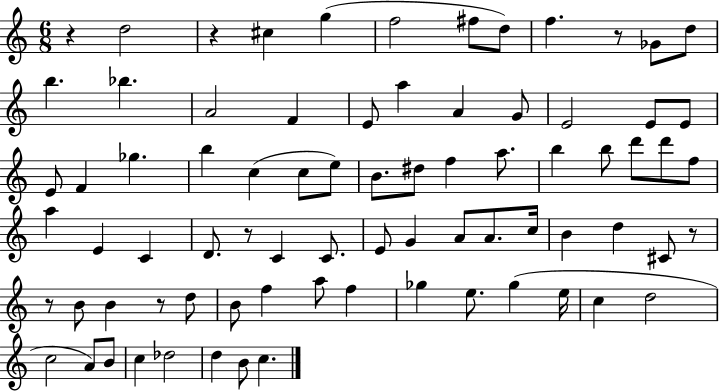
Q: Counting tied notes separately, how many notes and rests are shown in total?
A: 78